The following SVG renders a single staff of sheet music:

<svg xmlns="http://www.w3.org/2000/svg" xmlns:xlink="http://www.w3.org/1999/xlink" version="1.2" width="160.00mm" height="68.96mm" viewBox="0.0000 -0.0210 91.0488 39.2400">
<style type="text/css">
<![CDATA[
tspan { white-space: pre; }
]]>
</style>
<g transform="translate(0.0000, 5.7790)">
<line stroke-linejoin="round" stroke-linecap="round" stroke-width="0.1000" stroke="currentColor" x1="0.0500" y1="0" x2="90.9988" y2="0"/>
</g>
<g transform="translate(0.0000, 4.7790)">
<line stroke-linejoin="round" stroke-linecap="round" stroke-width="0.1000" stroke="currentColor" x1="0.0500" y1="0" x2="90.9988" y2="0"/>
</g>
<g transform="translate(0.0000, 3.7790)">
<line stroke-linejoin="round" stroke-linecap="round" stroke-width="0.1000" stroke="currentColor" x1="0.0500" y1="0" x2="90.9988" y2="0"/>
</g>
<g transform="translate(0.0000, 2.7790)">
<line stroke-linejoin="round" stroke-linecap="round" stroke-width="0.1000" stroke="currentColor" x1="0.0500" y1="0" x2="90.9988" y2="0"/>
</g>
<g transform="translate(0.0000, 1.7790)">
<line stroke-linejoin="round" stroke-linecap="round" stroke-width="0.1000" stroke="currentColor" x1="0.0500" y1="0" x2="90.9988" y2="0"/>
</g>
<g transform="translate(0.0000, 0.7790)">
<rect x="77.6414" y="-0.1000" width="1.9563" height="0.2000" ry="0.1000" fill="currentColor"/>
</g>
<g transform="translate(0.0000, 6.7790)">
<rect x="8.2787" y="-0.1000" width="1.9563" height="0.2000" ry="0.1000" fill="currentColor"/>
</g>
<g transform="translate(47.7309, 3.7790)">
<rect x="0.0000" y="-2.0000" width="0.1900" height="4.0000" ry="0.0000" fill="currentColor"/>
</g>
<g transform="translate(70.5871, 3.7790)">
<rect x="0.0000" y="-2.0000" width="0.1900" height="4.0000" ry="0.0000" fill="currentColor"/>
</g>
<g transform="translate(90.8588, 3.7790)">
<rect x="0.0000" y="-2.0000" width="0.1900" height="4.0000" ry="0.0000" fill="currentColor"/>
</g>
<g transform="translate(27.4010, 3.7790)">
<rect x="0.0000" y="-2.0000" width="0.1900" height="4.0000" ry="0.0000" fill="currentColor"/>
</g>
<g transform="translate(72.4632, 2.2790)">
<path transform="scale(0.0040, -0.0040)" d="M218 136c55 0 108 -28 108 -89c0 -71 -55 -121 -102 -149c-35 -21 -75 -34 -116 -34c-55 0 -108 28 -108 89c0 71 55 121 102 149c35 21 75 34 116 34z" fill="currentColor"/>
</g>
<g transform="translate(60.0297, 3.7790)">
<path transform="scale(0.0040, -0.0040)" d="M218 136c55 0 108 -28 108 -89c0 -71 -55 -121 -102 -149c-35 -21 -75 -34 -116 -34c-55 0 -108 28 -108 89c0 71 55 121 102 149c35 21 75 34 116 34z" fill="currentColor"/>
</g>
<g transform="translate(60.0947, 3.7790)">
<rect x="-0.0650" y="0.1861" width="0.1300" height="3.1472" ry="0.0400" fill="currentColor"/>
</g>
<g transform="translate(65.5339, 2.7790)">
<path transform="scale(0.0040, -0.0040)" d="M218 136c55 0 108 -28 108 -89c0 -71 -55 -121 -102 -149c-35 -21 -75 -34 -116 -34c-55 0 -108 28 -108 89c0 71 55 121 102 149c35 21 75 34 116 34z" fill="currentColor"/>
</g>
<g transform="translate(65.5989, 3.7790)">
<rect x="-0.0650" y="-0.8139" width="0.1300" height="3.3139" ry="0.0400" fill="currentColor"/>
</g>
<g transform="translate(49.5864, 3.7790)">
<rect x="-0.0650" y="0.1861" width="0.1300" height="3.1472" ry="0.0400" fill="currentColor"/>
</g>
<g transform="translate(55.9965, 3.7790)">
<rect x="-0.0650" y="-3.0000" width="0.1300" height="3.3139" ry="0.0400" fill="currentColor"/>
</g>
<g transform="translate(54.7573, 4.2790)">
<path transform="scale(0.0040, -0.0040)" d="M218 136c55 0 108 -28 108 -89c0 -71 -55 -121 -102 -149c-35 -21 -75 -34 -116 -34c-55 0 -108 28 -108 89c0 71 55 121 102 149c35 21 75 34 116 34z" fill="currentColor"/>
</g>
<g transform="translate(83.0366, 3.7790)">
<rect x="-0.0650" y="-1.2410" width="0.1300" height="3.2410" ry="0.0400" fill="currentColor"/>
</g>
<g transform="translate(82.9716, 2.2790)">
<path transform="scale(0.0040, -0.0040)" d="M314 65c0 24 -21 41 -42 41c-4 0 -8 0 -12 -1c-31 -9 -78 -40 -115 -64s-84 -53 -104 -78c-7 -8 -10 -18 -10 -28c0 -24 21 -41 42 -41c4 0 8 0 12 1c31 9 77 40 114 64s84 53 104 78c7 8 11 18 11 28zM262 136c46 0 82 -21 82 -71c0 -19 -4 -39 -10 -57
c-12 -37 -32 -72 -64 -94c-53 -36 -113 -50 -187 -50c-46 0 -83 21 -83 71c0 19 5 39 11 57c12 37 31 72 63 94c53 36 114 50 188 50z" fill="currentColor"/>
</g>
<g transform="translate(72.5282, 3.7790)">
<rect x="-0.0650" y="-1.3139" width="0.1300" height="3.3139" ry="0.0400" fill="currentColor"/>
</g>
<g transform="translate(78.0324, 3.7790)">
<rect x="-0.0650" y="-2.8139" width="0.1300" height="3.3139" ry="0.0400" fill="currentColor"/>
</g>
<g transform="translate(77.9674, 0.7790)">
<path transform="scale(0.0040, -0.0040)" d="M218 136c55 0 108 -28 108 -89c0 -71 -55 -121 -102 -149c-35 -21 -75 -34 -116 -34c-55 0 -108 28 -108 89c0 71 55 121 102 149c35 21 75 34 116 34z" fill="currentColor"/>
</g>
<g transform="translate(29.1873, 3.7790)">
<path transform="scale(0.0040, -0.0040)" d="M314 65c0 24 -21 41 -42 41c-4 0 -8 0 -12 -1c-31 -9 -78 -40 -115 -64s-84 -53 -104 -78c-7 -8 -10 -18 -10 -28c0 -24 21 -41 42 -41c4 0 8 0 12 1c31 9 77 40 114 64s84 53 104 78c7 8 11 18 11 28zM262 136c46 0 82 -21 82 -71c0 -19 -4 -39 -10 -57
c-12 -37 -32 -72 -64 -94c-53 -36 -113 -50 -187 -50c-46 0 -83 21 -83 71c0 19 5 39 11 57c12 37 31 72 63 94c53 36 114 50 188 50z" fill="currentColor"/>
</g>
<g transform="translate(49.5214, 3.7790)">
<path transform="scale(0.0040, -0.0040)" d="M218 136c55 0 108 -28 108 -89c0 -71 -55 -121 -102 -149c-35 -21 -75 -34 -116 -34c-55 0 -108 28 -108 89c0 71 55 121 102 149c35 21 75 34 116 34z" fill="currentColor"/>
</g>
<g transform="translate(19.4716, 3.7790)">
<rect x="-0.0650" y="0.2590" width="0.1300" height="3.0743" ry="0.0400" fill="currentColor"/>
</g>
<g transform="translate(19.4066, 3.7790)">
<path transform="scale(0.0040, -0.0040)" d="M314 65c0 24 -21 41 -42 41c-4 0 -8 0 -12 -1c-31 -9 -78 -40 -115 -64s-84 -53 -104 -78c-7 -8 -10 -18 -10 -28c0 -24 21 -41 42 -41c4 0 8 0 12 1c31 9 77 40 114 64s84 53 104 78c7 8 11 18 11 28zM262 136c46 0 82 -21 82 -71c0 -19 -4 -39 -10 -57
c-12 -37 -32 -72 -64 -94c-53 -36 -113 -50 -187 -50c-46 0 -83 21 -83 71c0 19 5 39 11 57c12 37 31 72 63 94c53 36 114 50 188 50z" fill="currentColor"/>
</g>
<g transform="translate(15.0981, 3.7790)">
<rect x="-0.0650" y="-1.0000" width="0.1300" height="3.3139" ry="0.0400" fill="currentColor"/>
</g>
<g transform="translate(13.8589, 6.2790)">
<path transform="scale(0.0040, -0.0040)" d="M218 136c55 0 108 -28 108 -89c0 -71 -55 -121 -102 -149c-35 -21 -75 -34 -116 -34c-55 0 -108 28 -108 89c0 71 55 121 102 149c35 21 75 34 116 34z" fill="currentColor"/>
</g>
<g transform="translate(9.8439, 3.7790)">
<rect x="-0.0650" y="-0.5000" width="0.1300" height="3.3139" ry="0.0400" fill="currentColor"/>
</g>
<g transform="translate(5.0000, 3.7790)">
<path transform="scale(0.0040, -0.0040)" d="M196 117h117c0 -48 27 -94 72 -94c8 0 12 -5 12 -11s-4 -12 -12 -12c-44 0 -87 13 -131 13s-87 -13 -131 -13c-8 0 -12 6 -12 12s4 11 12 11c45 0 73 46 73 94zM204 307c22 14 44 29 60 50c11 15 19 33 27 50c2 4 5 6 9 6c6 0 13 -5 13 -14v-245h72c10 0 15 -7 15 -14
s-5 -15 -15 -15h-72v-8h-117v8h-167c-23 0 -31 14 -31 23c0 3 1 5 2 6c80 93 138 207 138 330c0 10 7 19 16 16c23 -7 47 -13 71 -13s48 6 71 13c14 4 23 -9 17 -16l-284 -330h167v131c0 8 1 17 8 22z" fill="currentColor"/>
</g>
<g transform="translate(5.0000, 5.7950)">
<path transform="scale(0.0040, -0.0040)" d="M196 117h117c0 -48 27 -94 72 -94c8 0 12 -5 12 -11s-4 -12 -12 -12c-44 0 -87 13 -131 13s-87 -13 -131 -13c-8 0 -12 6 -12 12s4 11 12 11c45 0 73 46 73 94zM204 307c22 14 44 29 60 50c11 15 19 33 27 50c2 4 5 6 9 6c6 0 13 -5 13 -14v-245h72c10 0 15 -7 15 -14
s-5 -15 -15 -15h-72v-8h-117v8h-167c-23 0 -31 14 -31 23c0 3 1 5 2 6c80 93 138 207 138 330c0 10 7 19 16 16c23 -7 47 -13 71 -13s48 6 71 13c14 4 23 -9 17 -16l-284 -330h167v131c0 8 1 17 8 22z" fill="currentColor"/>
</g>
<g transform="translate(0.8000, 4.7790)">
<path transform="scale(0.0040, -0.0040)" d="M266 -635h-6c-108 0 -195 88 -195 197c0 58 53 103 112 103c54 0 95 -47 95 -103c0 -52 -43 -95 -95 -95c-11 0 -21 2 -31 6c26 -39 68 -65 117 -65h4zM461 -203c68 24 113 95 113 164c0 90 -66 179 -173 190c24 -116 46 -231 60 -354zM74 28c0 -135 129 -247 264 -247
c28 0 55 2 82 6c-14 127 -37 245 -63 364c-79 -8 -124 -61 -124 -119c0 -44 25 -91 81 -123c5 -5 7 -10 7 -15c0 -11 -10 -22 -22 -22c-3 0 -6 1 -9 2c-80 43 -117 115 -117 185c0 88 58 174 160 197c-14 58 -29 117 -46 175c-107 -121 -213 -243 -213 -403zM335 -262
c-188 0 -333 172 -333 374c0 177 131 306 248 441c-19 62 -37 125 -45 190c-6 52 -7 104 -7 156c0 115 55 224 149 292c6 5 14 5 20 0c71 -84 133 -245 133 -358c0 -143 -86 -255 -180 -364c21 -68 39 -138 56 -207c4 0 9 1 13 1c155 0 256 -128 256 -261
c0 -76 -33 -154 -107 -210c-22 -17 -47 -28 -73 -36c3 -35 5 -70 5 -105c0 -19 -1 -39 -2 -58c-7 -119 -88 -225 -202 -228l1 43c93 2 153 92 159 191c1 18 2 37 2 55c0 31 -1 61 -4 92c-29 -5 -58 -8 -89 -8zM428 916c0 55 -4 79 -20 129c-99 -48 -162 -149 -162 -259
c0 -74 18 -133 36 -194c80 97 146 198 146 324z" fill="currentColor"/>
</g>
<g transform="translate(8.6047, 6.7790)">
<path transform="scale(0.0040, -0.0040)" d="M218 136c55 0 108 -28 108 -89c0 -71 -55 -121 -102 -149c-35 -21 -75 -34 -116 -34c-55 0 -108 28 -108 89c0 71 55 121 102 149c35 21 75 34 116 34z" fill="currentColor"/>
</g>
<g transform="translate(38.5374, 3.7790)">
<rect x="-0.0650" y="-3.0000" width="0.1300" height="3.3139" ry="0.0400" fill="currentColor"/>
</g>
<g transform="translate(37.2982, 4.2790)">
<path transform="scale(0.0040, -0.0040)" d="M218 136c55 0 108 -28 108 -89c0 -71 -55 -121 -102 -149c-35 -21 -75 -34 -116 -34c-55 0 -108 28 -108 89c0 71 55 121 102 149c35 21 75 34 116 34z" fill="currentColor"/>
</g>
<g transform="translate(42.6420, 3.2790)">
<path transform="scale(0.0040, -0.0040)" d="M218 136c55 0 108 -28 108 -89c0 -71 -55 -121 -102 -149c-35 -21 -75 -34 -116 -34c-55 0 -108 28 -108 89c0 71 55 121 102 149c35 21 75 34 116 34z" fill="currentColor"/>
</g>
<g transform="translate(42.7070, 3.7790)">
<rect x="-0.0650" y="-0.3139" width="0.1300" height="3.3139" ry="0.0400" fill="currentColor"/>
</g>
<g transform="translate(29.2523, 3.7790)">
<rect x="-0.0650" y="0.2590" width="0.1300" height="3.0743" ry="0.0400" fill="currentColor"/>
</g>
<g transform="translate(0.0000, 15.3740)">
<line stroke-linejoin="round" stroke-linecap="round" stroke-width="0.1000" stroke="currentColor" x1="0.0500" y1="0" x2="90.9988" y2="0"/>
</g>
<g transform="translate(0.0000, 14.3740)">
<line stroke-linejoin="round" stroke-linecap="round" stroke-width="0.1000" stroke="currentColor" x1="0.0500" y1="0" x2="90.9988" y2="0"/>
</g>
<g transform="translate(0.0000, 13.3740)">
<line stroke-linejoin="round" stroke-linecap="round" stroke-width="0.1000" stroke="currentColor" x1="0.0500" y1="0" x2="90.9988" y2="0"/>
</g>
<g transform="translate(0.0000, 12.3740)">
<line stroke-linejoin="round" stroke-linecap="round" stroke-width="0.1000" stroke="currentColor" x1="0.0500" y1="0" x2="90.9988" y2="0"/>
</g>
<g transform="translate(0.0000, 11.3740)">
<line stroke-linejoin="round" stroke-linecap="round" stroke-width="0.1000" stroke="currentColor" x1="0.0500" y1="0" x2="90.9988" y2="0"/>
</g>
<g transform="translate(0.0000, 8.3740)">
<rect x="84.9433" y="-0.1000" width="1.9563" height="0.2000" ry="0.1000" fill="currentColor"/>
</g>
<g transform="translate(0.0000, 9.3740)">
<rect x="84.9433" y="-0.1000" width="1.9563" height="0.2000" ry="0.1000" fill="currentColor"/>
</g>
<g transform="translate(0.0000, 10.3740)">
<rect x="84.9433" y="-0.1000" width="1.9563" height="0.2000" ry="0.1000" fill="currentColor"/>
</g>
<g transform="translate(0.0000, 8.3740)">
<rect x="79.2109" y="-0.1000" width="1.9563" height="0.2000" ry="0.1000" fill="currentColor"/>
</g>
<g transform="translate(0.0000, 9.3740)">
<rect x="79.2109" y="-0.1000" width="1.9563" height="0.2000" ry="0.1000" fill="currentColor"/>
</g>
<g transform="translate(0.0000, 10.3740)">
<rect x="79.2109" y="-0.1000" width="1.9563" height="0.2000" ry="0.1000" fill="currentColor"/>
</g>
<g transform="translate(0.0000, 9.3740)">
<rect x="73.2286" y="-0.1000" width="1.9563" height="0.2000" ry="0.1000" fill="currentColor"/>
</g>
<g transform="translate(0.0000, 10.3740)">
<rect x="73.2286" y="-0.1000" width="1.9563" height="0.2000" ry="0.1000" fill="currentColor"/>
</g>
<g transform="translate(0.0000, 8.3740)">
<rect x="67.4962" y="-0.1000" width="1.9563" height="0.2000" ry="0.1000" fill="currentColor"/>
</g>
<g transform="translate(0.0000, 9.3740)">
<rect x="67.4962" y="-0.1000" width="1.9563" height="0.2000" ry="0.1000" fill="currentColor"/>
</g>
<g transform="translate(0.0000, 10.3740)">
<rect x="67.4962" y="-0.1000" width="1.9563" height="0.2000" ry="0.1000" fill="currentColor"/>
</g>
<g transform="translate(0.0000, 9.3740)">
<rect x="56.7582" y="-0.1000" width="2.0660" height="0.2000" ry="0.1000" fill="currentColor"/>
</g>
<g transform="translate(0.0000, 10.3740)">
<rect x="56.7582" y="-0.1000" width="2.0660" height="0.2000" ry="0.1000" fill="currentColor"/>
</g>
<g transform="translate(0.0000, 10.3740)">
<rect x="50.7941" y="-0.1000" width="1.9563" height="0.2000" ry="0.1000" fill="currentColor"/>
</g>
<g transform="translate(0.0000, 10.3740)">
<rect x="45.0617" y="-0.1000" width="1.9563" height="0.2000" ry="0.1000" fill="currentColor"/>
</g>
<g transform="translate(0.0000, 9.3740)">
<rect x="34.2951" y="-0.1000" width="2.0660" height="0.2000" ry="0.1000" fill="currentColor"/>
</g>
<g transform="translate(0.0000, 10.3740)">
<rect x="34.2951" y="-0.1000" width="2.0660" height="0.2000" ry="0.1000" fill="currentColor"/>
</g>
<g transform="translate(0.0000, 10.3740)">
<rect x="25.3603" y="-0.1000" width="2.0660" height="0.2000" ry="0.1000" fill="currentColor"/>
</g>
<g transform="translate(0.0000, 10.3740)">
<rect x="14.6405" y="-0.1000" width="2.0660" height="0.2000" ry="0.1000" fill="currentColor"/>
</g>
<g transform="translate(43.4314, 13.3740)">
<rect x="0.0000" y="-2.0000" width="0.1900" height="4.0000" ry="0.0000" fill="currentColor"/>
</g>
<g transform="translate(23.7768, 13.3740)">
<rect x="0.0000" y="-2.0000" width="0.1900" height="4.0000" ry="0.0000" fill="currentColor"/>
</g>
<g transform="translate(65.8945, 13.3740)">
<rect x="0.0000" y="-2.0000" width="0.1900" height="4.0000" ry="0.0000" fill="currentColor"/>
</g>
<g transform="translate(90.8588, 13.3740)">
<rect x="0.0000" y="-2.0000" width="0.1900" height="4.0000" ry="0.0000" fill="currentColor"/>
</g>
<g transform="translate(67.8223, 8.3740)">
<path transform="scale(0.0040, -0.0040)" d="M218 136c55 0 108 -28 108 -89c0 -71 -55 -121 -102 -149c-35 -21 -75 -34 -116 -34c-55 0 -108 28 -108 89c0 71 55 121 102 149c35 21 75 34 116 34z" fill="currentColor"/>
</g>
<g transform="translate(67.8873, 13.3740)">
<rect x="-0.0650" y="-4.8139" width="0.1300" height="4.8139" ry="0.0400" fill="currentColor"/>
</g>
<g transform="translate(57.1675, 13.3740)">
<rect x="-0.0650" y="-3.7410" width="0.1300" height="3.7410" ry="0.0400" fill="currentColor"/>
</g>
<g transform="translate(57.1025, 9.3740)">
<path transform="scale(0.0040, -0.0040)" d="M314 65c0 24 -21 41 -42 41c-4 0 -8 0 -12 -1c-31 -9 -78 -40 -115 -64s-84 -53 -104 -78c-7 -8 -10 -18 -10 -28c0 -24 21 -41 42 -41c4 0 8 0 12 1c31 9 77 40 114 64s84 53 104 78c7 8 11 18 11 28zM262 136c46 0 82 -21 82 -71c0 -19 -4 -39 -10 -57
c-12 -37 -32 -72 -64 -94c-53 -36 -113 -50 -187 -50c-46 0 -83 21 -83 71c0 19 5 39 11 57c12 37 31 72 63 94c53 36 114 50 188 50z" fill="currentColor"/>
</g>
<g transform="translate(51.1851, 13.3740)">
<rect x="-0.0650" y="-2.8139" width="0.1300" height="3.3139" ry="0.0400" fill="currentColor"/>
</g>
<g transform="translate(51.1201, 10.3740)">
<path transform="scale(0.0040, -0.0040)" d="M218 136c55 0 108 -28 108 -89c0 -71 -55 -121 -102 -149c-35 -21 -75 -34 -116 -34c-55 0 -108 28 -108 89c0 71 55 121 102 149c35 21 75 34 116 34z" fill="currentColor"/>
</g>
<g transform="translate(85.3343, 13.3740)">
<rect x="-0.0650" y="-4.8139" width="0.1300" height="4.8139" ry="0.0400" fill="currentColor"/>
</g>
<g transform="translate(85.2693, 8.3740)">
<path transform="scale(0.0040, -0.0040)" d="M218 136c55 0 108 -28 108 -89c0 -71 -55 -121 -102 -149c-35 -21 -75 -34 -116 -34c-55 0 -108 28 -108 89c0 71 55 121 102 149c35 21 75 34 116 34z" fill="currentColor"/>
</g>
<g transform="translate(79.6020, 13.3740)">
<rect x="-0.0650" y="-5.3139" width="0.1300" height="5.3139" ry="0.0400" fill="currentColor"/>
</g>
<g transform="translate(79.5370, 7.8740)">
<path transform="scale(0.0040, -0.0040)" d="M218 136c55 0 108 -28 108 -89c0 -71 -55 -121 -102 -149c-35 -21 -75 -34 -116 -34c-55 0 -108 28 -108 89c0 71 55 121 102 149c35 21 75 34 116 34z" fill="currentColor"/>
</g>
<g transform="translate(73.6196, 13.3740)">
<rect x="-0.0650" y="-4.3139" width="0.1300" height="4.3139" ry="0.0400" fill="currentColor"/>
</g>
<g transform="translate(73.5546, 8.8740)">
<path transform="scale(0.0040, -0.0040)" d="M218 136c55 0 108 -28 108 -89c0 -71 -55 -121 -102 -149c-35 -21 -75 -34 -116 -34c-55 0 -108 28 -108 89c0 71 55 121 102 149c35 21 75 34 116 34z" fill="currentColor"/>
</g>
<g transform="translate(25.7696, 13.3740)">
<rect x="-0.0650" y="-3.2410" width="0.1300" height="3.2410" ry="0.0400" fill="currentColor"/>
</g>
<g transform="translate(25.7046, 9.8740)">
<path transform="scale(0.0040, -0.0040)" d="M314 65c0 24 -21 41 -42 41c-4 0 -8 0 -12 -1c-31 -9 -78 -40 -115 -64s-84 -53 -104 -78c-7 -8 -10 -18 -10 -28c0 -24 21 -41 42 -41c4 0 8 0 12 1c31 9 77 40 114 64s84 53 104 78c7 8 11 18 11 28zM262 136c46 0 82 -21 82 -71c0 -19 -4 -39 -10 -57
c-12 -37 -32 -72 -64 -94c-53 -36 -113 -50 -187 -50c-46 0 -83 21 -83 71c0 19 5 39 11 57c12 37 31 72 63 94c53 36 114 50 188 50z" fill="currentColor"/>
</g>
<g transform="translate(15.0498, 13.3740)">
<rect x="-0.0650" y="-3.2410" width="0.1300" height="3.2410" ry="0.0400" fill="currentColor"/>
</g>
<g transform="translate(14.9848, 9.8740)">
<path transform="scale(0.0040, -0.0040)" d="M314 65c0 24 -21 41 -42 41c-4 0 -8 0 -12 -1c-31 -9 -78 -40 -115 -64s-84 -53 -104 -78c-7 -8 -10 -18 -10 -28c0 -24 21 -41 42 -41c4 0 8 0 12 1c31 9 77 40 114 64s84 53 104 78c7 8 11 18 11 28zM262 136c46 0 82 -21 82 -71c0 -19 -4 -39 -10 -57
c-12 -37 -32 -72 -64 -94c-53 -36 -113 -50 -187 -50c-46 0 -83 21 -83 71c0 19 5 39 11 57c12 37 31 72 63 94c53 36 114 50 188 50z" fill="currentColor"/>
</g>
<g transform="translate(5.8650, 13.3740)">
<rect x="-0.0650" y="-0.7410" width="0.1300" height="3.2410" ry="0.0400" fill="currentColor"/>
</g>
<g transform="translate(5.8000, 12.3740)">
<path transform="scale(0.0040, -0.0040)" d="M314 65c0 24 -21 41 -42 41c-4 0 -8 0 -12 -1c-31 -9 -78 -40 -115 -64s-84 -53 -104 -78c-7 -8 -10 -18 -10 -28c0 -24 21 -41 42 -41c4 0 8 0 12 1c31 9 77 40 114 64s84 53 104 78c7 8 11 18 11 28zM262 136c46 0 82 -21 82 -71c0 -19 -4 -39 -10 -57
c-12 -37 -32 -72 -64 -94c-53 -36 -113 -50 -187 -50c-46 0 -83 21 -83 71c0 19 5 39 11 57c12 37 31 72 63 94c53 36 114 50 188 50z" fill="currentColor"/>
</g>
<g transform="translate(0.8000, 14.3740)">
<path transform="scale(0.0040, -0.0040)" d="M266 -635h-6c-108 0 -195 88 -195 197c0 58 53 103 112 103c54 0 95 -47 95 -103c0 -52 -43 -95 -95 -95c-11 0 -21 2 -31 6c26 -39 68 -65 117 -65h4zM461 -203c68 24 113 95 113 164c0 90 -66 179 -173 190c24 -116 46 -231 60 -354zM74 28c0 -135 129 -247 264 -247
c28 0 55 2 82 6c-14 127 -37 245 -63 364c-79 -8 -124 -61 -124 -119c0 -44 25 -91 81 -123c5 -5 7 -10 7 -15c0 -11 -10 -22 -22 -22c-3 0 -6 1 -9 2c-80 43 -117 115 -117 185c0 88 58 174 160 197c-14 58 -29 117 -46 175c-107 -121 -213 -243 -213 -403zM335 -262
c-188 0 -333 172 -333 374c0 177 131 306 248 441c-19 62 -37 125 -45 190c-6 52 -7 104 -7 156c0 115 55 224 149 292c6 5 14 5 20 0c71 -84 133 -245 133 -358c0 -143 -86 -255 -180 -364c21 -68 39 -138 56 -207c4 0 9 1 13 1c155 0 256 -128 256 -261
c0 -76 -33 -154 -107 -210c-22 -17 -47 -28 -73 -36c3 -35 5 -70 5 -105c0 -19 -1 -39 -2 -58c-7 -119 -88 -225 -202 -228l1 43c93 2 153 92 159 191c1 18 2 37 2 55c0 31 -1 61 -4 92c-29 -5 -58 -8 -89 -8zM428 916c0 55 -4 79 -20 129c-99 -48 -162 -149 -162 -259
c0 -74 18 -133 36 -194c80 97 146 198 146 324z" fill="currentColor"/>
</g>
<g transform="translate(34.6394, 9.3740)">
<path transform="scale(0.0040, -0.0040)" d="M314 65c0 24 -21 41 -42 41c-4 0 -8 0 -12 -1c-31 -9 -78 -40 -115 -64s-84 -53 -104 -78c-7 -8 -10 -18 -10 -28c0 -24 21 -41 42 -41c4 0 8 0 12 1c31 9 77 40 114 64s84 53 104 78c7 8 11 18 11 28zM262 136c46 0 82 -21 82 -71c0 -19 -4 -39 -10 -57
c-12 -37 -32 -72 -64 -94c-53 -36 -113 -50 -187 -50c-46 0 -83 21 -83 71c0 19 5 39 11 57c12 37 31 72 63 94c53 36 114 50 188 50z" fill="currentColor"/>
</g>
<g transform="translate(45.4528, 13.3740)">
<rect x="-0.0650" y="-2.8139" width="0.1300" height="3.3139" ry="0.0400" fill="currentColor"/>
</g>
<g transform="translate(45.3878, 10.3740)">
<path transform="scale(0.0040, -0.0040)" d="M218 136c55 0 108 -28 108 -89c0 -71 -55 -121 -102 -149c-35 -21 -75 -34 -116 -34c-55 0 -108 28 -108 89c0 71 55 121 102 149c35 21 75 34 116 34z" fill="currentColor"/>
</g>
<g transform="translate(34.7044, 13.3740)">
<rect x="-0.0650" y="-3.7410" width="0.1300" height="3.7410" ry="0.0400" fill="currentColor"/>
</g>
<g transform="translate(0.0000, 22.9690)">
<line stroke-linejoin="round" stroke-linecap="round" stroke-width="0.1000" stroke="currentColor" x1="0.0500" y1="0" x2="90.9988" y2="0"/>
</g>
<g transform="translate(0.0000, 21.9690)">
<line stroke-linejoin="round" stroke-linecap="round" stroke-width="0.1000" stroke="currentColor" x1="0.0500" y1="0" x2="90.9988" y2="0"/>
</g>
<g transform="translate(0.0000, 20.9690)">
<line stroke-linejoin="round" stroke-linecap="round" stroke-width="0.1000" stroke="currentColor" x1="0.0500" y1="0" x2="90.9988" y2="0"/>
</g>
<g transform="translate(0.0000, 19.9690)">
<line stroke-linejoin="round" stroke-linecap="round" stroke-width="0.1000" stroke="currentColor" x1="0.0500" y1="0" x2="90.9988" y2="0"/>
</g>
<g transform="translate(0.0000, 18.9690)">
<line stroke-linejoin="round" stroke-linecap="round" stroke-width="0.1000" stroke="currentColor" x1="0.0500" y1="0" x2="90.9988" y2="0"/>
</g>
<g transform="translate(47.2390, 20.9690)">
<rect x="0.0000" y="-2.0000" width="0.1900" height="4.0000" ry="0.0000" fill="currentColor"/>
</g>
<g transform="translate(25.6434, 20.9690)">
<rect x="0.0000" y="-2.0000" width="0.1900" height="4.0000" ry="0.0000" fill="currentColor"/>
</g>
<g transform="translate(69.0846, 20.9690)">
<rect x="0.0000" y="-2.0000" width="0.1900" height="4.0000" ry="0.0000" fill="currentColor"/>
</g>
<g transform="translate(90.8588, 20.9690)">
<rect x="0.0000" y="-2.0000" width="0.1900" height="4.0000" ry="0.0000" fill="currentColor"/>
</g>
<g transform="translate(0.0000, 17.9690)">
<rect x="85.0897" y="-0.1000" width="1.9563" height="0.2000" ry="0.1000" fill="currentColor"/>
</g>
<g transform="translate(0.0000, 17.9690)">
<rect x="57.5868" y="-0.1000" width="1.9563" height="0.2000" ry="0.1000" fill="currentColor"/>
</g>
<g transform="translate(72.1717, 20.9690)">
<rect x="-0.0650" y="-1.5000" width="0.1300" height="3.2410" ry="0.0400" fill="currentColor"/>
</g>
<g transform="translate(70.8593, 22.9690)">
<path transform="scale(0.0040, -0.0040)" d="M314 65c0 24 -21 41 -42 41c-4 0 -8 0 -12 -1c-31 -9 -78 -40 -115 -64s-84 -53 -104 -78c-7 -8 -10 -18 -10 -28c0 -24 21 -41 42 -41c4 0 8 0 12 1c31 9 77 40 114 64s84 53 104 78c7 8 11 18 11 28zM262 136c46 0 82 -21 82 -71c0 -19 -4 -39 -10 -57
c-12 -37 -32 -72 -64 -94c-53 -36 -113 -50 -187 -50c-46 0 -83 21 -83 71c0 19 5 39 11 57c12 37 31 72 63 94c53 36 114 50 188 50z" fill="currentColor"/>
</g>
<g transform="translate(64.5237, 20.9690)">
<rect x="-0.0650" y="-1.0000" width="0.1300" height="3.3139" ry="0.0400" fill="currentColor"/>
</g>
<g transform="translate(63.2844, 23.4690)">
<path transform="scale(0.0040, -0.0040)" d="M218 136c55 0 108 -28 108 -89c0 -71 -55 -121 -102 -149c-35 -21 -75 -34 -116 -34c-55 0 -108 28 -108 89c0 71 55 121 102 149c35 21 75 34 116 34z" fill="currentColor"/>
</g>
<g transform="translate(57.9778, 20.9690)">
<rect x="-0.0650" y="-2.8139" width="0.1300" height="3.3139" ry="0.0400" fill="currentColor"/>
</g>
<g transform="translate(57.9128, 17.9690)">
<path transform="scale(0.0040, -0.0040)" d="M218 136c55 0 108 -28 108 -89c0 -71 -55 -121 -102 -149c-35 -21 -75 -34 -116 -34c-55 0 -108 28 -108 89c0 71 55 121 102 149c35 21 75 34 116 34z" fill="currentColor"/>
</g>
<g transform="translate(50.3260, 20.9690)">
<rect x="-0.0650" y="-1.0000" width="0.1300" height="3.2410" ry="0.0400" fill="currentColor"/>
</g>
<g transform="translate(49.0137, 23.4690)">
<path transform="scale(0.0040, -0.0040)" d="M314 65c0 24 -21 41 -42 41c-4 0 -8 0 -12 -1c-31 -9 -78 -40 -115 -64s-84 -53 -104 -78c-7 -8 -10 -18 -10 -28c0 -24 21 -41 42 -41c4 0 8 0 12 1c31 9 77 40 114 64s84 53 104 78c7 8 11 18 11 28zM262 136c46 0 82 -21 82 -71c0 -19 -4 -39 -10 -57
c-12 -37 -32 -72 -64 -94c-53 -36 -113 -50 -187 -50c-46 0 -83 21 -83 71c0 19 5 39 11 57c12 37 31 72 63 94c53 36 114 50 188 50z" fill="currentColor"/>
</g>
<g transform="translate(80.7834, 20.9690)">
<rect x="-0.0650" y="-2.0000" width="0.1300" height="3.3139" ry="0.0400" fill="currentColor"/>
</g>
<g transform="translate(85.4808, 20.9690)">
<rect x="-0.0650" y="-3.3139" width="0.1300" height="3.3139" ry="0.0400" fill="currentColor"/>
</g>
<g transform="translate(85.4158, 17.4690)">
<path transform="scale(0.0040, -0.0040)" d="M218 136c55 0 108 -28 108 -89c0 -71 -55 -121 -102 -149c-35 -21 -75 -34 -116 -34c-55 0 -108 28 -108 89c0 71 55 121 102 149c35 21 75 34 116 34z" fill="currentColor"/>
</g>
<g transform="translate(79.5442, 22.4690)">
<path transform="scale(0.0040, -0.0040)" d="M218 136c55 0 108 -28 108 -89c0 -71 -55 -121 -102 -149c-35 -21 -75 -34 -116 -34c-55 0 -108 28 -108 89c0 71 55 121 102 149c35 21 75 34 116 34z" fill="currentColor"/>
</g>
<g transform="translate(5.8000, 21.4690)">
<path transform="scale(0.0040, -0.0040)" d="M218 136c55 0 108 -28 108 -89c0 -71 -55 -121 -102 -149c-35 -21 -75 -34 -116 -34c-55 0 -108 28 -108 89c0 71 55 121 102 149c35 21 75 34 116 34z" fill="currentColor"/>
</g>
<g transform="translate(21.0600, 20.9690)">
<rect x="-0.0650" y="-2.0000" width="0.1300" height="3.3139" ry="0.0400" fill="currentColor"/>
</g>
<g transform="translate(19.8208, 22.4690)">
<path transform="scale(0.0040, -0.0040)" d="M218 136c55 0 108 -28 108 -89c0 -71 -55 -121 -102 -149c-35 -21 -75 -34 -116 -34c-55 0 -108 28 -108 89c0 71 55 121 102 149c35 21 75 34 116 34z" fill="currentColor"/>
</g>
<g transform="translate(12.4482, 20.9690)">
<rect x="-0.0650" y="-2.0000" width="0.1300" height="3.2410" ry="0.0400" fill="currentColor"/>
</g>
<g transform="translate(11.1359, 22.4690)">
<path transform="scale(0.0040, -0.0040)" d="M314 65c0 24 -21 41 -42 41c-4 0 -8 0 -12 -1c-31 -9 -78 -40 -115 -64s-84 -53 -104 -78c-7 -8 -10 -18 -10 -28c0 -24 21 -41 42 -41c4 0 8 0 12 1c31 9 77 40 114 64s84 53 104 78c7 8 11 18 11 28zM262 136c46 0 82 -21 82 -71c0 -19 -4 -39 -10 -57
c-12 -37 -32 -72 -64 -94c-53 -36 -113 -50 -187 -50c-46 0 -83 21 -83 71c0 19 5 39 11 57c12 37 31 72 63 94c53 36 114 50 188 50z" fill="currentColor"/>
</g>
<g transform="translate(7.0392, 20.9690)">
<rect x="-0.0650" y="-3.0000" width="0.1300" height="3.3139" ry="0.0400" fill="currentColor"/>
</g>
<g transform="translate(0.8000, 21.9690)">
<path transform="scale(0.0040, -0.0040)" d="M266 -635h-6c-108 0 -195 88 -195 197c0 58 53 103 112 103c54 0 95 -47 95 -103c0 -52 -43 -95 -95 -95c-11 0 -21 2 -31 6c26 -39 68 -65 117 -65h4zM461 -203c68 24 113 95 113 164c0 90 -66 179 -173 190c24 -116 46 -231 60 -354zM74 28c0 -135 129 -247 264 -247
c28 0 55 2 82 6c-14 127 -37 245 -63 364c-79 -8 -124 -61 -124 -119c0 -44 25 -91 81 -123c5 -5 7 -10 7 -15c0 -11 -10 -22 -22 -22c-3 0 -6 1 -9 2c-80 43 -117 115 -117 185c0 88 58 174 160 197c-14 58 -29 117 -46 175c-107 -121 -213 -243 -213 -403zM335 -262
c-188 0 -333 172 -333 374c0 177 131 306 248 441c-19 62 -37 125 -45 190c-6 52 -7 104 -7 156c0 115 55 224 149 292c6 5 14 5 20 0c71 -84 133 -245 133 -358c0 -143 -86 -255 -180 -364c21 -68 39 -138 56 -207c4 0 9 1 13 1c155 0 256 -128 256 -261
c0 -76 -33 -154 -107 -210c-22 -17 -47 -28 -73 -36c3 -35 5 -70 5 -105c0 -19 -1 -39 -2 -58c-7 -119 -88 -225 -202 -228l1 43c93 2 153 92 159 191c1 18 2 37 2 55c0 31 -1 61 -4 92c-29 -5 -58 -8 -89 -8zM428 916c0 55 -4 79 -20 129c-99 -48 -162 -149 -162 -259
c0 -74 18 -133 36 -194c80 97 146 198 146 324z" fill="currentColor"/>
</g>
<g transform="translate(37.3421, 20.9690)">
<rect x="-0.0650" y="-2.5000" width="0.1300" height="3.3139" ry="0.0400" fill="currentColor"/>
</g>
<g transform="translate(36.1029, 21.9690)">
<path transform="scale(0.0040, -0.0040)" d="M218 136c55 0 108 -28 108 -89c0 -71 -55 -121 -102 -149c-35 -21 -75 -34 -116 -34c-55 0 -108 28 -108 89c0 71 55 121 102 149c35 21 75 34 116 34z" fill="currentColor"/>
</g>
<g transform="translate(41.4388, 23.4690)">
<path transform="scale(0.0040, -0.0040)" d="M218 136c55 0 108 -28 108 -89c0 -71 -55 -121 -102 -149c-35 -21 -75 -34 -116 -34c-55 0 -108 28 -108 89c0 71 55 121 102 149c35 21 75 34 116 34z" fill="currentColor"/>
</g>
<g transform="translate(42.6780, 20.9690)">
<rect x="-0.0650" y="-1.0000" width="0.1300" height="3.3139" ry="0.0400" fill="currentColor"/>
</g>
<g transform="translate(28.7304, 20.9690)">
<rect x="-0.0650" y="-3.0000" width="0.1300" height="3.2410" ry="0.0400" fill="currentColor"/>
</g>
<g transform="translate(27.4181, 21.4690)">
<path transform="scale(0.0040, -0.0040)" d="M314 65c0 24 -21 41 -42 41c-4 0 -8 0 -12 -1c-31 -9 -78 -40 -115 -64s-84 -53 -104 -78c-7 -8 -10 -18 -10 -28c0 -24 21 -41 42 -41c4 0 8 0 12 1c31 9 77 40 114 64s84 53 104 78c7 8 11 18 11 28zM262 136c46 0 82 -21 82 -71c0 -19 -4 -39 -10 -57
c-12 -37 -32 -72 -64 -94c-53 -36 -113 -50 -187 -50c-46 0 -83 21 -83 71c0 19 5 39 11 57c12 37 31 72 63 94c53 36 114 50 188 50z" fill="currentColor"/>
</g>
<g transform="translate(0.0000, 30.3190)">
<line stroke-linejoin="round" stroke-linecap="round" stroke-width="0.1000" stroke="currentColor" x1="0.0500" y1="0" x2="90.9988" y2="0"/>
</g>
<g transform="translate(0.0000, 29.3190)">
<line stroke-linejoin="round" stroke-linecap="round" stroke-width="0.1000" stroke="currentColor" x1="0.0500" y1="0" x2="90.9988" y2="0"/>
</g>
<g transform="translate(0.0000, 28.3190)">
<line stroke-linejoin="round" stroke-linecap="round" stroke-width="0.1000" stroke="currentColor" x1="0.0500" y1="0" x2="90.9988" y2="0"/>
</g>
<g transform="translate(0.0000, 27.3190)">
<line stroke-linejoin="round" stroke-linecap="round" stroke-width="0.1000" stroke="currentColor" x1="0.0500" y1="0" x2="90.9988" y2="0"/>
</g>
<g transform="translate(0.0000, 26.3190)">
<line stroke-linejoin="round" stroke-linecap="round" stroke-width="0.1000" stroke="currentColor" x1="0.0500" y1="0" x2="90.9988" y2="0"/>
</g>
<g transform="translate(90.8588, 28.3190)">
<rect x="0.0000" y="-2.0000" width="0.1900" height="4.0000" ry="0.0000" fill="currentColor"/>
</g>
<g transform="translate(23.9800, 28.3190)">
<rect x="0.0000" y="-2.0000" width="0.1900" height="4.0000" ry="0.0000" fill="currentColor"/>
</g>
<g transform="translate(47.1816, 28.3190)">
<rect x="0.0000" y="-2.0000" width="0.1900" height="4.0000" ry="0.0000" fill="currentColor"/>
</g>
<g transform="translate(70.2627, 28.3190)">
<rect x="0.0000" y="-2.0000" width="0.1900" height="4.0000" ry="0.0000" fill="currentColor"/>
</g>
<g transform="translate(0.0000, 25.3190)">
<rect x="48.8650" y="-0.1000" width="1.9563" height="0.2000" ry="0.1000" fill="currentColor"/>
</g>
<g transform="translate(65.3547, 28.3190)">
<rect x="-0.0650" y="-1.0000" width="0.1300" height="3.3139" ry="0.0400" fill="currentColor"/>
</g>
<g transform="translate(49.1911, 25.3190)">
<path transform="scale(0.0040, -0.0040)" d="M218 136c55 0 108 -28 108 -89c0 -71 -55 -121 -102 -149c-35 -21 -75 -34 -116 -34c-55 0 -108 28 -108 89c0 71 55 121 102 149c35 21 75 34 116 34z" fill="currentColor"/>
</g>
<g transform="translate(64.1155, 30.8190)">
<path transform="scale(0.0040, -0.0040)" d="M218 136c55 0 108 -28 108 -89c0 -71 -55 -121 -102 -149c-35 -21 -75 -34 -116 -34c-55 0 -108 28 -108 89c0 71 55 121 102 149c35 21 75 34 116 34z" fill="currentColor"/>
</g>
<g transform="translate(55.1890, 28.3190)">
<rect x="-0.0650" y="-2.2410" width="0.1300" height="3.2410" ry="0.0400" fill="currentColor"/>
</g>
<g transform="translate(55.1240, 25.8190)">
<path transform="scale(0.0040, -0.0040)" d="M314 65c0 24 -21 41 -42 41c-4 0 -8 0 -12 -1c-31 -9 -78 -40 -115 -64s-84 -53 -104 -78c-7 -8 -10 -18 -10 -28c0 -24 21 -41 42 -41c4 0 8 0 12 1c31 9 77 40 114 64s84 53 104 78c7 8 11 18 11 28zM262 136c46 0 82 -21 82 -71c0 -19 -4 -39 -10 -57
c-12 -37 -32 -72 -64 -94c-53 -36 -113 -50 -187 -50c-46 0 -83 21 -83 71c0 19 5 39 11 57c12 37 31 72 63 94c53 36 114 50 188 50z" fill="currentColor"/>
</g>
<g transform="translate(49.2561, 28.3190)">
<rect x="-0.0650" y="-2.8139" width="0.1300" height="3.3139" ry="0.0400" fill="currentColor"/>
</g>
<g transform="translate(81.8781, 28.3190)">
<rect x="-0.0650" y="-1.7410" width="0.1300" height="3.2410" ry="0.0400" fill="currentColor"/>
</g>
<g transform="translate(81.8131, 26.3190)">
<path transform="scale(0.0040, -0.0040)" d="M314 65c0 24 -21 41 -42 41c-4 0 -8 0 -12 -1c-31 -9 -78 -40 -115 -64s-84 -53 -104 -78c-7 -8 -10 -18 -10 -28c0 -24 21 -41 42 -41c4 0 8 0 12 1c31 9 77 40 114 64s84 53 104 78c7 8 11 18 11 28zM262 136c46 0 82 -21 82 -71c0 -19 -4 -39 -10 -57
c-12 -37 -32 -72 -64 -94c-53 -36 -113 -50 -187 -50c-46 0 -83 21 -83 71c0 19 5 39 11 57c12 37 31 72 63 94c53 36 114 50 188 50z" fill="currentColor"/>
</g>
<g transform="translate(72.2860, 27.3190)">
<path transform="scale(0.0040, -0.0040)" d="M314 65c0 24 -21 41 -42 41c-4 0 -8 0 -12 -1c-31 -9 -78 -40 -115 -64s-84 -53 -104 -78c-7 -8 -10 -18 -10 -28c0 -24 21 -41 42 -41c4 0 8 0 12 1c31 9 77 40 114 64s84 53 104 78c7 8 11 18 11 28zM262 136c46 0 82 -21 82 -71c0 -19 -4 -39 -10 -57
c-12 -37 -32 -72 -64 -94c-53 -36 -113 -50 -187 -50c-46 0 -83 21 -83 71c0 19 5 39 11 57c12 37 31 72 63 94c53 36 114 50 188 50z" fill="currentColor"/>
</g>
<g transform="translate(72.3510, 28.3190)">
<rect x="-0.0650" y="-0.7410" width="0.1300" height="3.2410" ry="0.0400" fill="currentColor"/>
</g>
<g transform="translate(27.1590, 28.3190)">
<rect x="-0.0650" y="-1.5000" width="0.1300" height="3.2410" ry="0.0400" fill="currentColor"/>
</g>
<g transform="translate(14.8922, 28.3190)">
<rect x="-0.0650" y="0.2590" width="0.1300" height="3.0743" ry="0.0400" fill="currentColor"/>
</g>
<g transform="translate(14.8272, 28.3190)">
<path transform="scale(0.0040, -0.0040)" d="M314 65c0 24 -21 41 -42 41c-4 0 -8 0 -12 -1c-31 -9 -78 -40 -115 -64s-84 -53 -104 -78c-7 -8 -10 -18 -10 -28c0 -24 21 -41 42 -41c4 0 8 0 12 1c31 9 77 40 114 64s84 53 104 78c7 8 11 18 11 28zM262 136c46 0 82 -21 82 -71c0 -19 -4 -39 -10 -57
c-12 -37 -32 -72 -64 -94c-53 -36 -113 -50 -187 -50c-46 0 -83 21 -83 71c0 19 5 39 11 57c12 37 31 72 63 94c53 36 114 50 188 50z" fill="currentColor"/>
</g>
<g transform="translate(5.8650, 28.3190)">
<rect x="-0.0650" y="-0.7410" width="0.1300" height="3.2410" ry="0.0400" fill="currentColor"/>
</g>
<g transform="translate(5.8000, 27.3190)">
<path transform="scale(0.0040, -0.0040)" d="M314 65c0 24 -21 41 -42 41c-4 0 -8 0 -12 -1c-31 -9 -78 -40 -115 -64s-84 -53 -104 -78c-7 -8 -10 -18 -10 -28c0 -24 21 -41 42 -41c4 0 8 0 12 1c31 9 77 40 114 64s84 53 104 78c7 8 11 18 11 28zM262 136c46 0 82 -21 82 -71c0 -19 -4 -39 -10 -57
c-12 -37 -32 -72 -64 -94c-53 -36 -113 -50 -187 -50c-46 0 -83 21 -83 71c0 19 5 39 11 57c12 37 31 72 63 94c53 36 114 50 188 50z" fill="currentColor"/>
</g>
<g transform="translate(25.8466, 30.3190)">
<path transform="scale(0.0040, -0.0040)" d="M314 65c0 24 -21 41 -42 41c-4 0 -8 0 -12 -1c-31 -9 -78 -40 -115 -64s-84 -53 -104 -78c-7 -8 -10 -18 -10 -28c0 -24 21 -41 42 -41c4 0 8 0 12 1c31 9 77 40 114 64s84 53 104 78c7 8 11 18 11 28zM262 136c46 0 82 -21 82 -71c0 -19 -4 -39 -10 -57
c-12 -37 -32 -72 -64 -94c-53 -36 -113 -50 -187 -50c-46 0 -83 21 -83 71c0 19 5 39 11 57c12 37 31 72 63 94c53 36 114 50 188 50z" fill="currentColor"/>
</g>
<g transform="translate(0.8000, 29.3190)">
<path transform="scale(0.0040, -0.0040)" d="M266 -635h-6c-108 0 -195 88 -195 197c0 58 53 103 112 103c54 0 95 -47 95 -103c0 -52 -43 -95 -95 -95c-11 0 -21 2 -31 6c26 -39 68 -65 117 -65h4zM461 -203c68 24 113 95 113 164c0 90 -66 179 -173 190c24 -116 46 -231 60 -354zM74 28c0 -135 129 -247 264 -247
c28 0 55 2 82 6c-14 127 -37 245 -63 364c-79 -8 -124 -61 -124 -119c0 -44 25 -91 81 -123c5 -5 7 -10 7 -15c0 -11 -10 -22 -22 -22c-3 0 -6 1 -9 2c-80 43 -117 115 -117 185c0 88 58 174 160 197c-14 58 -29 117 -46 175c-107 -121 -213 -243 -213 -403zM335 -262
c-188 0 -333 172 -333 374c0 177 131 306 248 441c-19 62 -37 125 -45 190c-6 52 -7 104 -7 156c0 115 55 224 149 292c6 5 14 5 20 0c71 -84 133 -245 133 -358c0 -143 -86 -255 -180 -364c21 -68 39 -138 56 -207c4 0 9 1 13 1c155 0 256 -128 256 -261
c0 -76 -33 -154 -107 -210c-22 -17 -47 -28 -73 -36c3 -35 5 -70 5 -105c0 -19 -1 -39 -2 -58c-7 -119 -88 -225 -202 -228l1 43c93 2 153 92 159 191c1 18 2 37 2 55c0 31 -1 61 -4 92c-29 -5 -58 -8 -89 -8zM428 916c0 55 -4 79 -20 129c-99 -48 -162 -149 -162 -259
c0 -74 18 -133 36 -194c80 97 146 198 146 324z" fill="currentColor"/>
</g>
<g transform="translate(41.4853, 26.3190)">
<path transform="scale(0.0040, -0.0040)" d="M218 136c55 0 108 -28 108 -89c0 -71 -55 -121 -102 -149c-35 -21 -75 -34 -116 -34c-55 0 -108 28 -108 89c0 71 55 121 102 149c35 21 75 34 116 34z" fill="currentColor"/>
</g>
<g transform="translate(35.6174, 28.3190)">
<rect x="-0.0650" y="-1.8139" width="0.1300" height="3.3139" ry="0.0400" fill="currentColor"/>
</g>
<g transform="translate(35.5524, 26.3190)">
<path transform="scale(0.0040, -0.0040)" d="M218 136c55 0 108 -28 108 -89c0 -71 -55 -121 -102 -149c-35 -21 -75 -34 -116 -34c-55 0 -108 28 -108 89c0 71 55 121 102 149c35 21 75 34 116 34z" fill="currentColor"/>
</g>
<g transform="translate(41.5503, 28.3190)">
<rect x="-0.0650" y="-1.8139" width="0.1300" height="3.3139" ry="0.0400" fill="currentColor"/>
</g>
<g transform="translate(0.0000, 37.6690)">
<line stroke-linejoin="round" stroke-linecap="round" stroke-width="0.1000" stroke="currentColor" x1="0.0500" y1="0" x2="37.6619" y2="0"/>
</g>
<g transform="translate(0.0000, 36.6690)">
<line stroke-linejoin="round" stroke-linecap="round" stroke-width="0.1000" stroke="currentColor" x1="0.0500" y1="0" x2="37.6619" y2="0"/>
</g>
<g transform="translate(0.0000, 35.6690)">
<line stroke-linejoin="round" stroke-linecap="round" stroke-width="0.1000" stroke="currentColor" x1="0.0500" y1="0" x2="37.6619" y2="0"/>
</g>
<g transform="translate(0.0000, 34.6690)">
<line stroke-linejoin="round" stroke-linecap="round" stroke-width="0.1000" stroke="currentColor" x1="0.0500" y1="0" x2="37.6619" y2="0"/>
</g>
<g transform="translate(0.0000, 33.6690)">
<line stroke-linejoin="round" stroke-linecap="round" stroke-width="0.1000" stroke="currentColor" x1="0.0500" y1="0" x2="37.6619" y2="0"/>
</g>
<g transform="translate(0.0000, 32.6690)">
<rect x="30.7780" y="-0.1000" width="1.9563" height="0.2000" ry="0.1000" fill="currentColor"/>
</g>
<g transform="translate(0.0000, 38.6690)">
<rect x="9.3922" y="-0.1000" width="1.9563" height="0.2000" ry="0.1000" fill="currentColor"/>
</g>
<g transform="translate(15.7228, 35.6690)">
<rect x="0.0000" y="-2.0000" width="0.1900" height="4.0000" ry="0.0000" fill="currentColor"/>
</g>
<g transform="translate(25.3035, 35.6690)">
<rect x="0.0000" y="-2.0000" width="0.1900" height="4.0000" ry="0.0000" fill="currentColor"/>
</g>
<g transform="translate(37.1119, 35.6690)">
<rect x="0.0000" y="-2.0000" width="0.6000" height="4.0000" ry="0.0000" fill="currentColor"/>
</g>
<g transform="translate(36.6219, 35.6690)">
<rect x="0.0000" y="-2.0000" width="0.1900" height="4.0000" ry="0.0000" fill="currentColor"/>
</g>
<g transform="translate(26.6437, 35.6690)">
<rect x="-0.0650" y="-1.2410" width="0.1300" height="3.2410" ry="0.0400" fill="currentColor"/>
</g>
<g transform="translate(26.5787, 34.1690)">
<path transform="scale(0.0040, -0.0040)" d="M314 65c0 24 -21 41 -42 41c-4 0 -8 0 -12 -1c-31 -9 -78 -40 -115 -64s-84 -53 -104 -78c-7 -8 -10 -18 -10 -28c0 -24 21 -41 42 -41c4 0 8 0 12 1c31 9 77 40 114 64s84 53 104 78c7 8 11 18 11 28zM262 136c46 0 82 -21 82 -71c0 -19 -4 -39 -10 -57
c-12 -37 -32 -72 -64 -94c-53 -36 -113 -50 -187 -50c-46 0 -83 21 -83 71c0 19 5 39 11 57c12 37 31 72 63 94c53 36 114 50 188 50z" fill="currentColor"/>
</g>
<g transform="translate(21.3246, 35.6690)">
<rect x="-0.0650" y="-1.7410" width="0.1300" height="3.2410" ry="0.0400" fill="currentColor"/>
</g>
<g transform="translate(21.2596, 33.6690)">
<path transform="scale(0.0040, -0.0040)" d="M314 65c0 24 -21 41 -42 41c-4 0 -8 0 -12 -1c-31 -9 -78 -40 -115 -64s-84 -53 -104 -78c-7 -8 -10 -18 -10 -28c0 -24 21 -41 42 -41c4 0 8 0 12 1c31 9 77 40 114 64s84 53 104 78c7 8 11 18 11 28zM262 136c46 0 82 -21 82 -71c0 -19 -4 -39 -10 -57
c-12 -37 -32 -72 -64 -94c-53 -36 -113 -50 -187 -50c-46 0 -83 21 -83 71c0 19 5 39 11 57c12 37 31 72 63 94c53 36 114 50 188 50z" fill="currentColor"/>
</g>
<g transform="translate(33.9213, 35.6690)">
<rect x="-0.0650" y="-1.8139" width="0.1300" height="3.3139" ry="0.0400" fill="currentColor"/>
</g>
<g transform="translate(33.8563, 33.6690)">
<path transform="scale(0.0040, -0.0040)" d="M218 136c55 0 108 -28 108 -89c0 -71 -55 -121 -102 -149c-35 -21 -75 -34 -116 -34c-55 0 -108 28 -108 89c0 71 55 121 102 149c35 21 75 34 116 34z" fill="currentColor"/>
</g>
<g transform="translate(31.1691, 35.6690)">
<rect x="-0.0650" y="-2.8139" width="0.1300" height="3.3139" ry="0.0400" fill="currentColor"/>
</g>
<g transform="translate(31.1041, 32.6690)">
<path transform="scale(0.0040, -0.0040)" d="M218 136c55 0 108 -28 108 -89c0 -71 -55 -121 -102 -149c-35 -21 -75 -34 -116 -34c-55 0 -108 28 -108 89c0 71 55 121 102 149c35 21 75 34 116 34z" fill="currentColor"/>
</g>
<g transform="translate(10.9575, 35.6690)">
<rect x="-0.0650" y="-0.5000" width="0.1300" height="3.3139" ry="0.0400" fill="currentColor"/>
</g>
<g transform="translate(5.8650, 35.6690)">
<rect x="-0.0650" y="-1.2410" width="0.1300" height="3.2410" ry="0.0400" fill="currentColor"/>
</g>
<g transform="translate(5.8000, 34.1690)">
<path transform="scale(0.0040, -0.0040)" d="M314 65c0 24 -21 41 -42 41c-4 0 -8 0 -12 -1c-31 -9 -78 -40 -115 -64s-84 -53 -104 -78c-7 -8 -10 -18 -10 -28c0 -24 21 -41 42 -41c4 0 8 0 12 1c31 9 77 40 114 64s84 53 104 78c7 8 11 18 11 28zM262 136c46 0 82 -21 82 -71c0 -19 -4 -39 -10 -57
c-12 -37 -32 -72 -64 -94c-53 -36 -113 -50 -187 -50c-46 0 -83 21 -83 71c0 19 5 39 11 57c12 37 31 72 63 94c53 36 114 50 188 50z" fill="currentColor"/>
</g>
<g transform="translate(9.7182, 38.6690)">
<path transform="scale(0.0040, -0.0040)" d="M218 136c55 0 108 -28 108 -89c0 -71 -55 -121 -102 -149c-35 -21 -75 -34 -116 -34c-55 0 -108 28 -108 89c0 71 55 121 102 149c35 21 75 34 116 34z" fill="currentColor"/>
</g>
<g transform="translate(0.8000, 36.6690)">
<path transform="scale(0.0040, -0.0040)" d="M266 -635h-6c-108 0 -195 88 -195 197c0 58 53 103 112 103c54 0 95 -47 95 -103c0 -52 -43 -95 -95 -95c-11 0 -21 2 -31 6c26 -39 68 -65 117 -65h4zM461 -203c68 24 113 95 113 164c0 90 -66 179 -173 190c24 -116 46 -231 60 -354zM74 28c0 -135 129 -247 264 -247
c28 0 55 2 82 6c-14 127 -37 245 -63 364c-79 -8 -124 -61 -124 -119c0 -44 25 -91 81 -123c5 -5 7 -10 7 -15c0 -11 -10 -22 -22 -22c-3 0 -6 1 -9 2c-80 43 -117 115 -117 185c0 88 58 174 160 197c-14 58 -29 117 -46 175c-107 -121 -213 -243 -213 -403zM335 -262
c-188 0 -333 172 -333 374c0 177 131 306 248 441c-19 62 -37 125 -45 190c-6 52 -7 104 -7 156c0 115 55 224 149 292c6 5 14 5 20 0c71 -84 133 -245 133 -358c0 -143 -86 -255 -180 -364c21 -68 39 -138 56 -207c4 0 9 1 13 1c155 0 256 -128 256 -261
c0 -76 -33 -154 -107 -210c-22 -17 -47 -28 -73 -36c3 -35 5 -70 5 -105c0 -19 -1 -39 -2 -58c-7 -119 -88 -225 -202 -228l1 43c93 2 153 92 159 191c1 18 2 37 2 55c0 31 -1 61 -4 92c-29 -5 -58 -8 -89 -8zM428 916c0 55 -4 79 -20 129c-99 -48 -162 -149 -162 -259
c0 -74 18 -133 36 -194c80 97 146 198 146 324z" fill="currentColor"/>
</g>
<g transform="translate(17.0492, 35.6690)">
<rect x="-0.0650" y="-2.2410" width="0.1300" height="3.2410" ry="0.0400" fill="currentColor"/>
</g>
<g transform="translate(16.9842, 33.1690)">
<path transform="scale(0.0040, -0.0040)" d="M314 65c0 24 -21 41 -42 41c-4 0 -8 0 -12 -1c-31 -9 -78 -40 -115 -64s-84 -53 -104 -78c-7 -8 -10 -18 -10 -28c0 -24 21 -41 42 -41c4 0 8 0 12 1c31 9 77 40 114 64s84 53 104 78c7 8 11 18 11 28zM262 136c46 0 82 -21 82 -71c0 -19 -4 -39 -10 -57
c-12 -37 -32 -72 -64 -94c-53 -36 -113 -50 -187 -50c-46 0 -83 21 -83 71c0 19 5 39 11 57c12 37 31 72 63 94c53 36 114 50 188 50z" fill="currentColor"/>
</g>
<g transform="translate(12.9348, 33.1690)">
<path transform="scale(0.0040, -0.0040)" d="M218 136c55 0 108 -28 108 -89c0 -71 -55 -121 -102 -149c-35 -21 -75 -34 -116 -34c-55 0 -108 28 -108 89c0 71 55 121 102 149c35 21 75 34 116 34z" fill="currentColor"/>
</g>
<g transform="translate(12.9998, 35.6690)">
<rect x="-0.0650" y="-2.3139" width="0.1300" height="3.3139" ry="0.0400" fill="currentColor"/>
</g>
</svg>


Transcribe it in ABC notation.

X:1
T:
M:4/4
L:1/8
K:C
C2 D2 B4 | B4 A2 c2 | B2 A2 B2 d2 | e2 a2 e4 |
d4 b4 | b4 c'4 | a2 a2 c'4 | e'2 d'2 f'2 e'2 |
A2 F4 F2 | A4 G2 D2 | D4 a2 D2 | E4 F2 b2 |
d4 B4 | E4 f2 f2 | a2 g4 D2 | d4 f4 |
e4 C2 g2 | g4 f4 | e4 a2 f2 |]